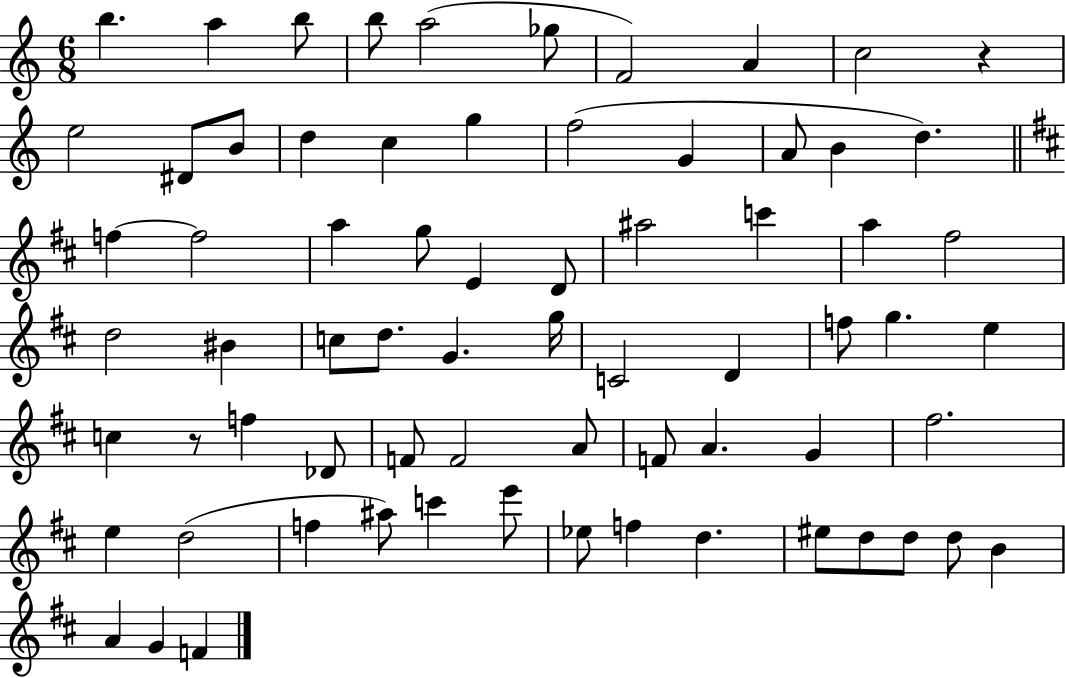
{
  \clef treble
  \numericTimeSignature
  \time 6/8
  \key c \major
  b''4. a''4 b''8 | b''8 a''2( ges''8 | f'2) a'4 | c''2 r4 | \break e''2 dis'8 b'8 | d''4 c''4 g''4 | f''2( g'4 | a'8 b'4 d''4.) | \break \bar "||" \break \key d \major f''4~ f''2 | a''4 g''8 e'4 d'8 | ais''2 c'''4 | a''4 fis''2 | \break d''2 bis'4 | c''8 d''8. g'4. g''16 | c'2 d'4 | f''8 g''4. e''4 | \break c''4 r8 f''4 des'8 | f'8 f'2 a'8 | f'8 a'4. g'4 | fis''2. | \break e''4 d''2( | f''4 ais''8) c'''4 e'''8 | ees''8 f''4 d''4. | eis''8 d''8 d''8 d''8 b'4 | \break a'4 g'4 f'4 | \bar "|."
}